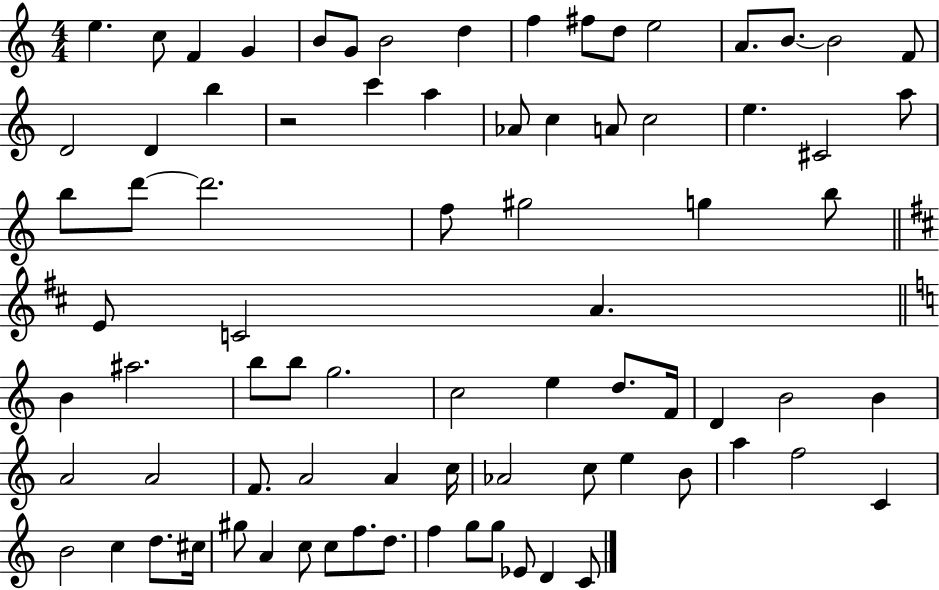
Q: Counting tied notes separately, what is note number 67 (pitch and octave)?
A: C#5